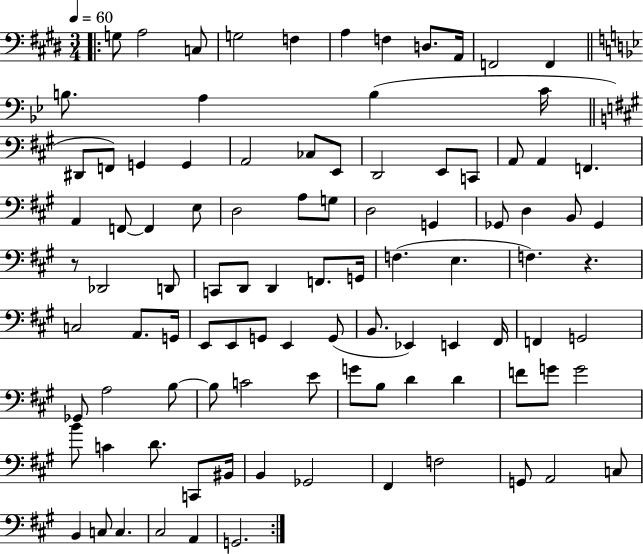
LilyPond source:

{
  \clef bass
  \numericTimeSignature
  \time 3/4
  \key e \major
  \tempo 4 = 60
  \repeat volta 2 { \bar ".|:" g8 a2 c8 | g2 f4 | a4 f4 d8. a,16 | f,2 f,4 | \break \bar "||" \break \key bes \major b8. a4 b4( c'16 | \bar "||" \break \key a \major dis,8 f,8) g,4 g,4 | a,2 ces8 e,8 | d,2 e,8 c,8 | a,8 a,4 f,4. | \break a,4 f,8~ f,4 e8 | d2 a8 g8 | d2 g,4 | ges,8 d4 b,8 ges,4 | \break r8 des,2 d,8 | c,8 d,8 d,4 f,8. g,16 | f4.( e4. | f4.) r4. | \break c2 a,8. g,16 | e,8 e,8 g,8 e,4 g,8( | b,8. ees,4) e,4 fis,16 | f,4 g,2 | \break ges,8 a2 b8~ | b8 c'2 e'8 | g'8 b8 d'4 d'4 | f'8 g'8 g'2 | \break b'8 c'4 d'8. c,8 bis,16 | b,4 ges,2 | fis,4 f2 | g,8 a,2 c8 | \break b,4 c8 c4. | cis2 a,4 | g,2. | }
}